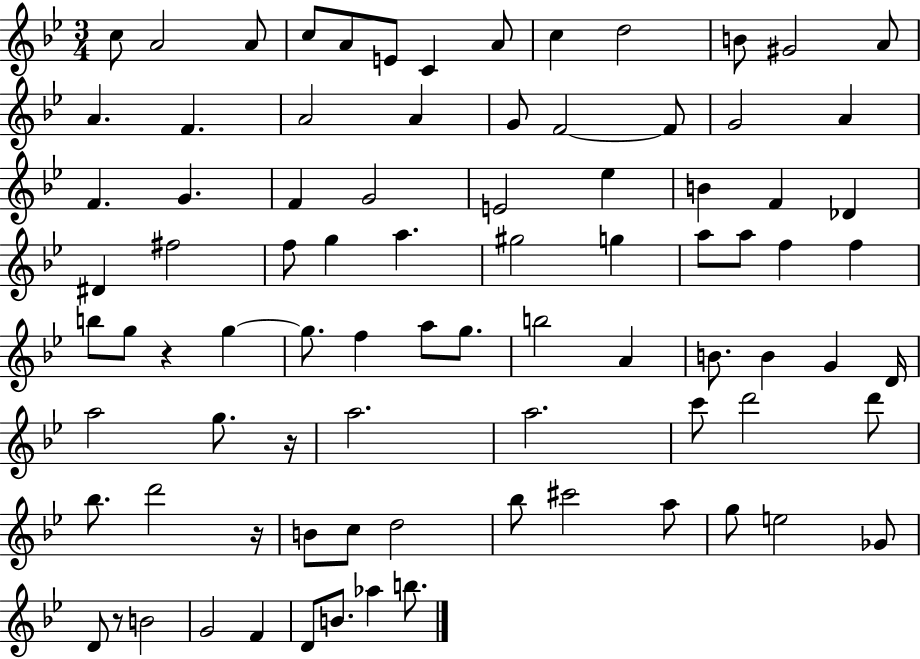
X:1
T:
M:3/4
L:1/8
K:Bb
c A4 A | c A =E C2 A | c2 d4 | =B ^G4 A |
A3 F3 | A4 A2 | G F4- F | G4 A2 |
F3 G3 | F2 G4 | =E4 _e2 | =B2 F2 _D2 |
^D2 ^f4 | f g2 a3 | ^g4 =g2 | a a f2 f2 |
=b g z2 g2- | g3/2 f2 a g3/2 | =b4 A2 | =B3/2 =B2 G2 D/2 |
a4 g3/2 z/2 | a6 | a6 | c' d'4 d' |
b3/2 d'4 z/2 | =B c d4 | b ^c'4 a | g =e4 _G |
D z =B4 | G4 F2 | D =B3/2 _a2 =b3/2 |]